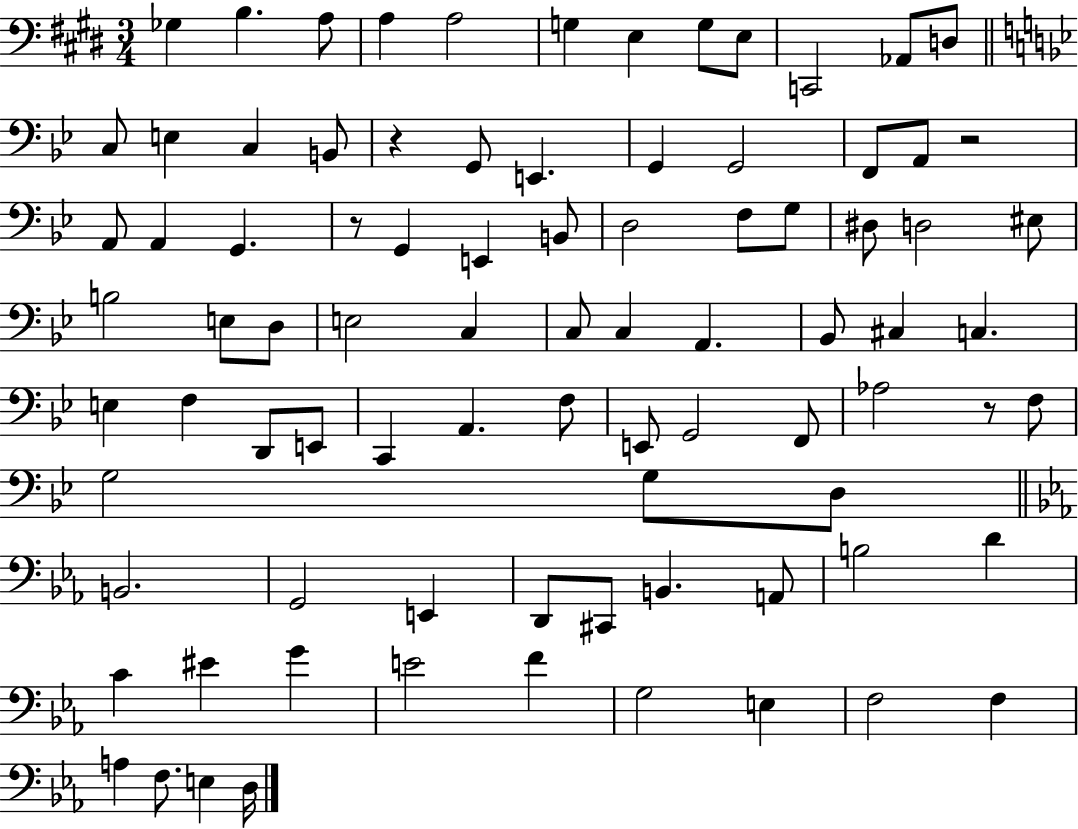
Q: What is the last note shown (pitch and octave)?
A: D3